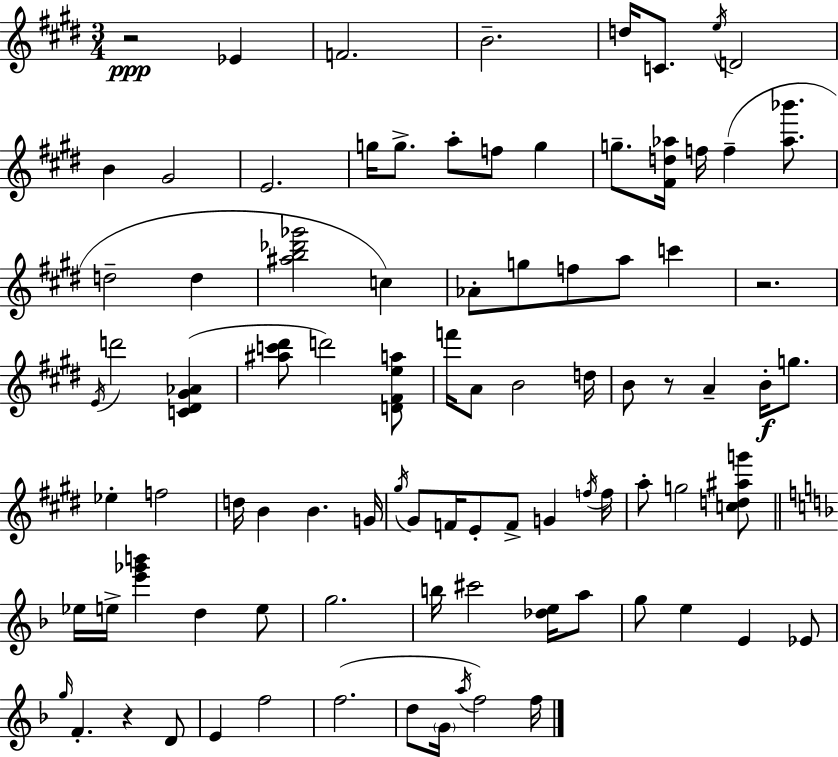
{
  \clef treble
  \numericTimeSignature
  \time 3/4
  \key e \major
  r2\ppp ees'4 | f'2. | b'2.-- | d''16 c'8. \acciaccatura { e''16 } d'2 | \break b'4 gis'2 | e'2. | g''16 g''8.-> a''8-. f''8 g''4 | g''8.-- <fis' d'' aes''>16 f''16 f''4--( <aes'' bes'''>8. | \break d''2-- d''4 | <ais'' b'' des''' ges'''>2 c''4) | aes'8-. g''8 f''8 a''8 c'''4 | r2. | \break \acciaccatura { e'16 } d'''2 <c' dis' gis' aes'>4( | <ais'' c''' dis'''>8 d'''2) <d' fis' e'' a''>8 | f'''16 a'8 b'2 d''16 | b'8 r8 a'4-- b'16-.\f g''8. | \break ees''4-. f''2 | d''16 b'4 b'4. g'16 | \acciaccatura { gis''16 } gis'8 f'16 e'8-. f'8-> g'4 \acciaccatura { f''16 } f''16 | a''8-. g''2 <c'' d'' ais'' g'''>8 | \break \bar "||" \break \key f \major ees''16 e''16-> <e''' ges''' b'''>4 d''4 e''8 | g''2. | b''16 cis'''2 <des'' e''>16 a''8 | g''8 e''4 e'4 ees'8 | \break \grace { g''16 } f'4.-. r4 d'8 | e'4 f''2 | f''2.( | d''8 \parenthesize g'16 \acciaccatura { a''16 } f''2) f''16 | \break \bar "|."
}